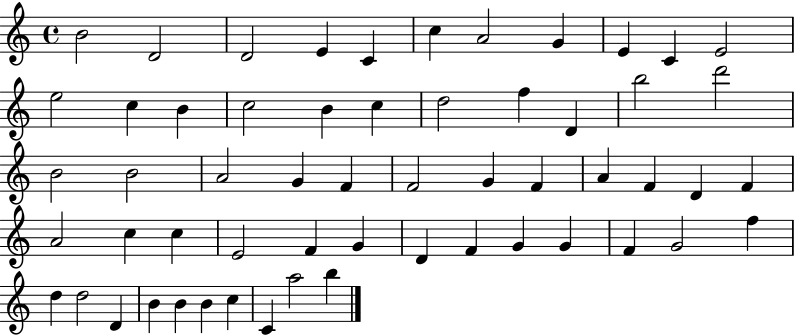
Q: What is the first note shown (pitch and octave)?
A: B4